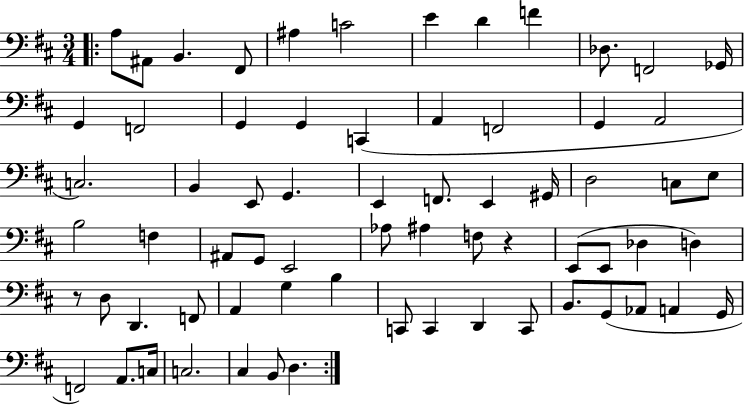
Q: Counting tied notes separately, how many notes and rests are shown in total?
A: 68